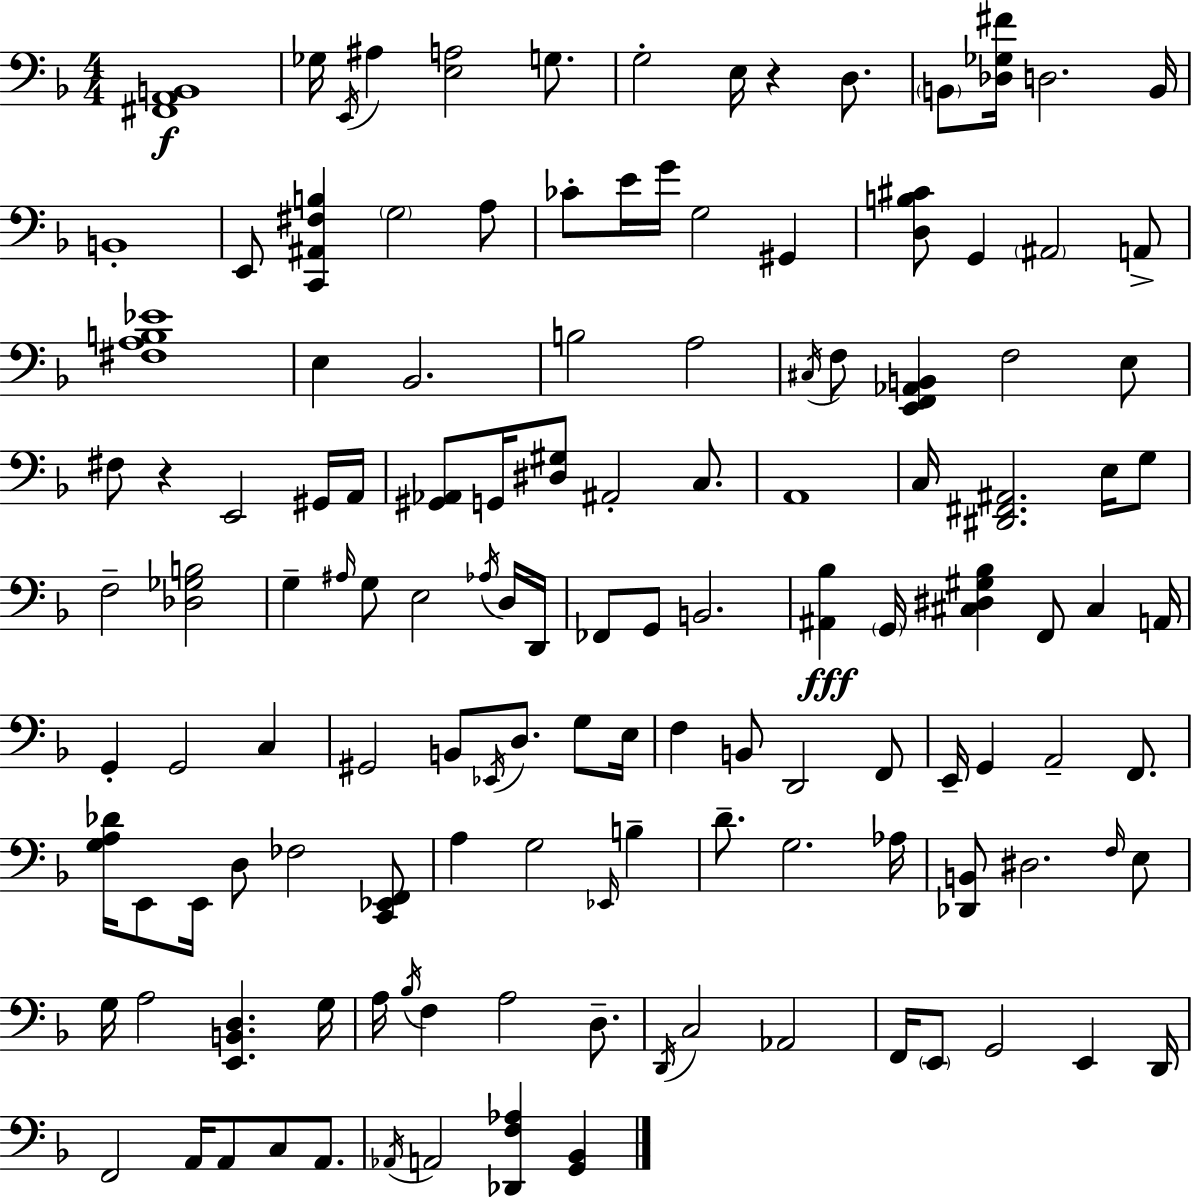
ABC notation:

X:1
T:
M:4/4
L:1/8
K:F clef=bass
!f![^F,,A,,=B,,]8 | _G,/2 {/E,,/2} ^A,2 [E,=A,]4 =G,3/2 | .G,4 E,/2 z2 D,3/2 | =B,, [_D,_G,^F]/2 =D,6 =B,,/2 |
.=B,,8 | E,, [C,,^A,,^F,=B,]2 G,4 =A, | ._C E/2 G/2 G,4 ^G,,2 | [D,=B,^C] G,,2 ^A,,4 !accent!=A,, |
[^F,A,=B,_E]8 | E,2 B,,6 | =B,4 A,4 | {/^C,/2} F, [E,,F,,_A,,=B,,]2 F,4 E, |
^F, z2 E,,4 ^G,,/2 A,,/2 | [^G,,_A,,] =G,,/2 [^D,^G,] .^A,,4 C,3/2 | A,,8 | C,/2 [^D,,^F,,^A,,]6 E,/2 G, |
!tenuto!F,4 [_D,_G,=B,]4 | !tenuto!G,2 {^A,/2} G, E,4 {/_A,/2} D,/2 D,,/2 | _F,, G,, =B,,6 | !fff![^A,,B,]2 G,,/2 [^C,^D,^G,B,]2 F,, ^C,2 =A,,/2 |
.G,,2 G,,4 C,2 | ^G,,4 =B,, {/_E,,/2} D,3/2 =G, =E,/2 | F,2 =B,, D,,4 F,, | !tenuto!E,,/2 G,,2 !tenuto!A,,4 F,,3/2 |
[G,A,_D]/2 E,, E,,/2 =D, _F,4 [C,,_E,,=F,,] | A,2 G,4 {_E,,/2} !tenuto!=B,2 | !tenuto!D3/2 G,6 _A,/2 | [_D,,=B,,] ^D,6 {F,/2} E, |
G,/2 A,4 [E,,=B,,D,]3 G,/2 | A,/2 {/B,/2} F,2 A,4 !tenuto!D,3/2 | {/D,,/2} C,4 _A,,4 | F,,/2 E,, G,,4 E,,2 D,,/2 |
F,,4 A,,/2 A,, C, A,,3/2 | {/_A,,/2} =A,,4 [_D,,F,_A,]2 [G,,B,,]2 |]